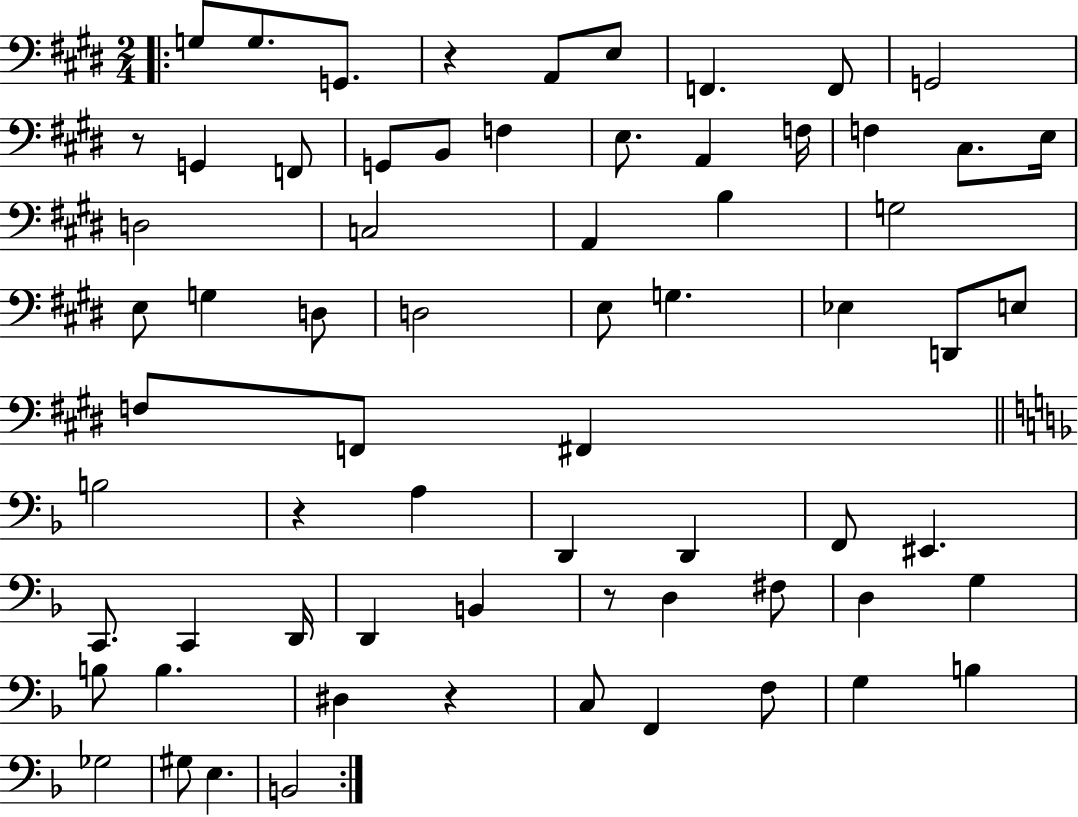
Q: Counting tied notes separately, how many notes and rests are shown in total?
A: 68